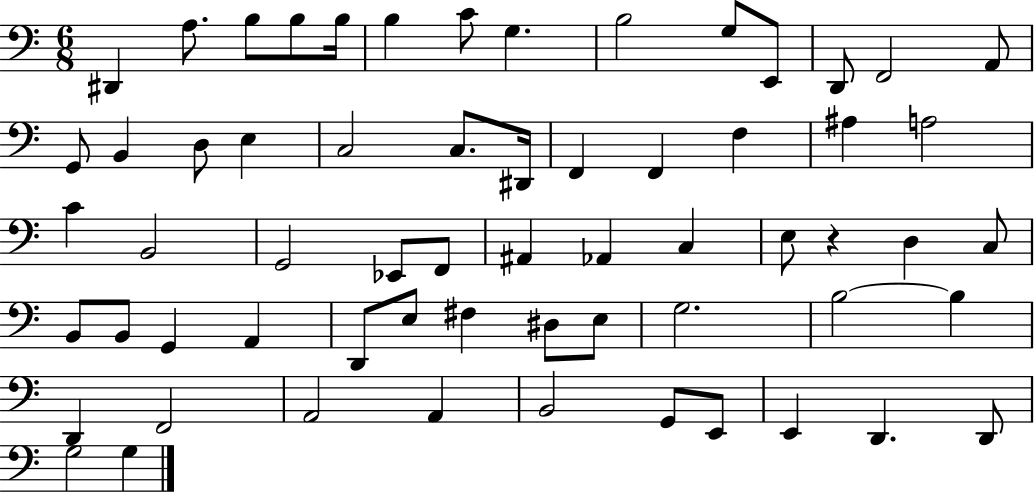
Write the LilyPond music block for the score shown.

{
  \clef bass
  \numericTimeSignature
  \time 6/8
  \key c \major
  dis,4 a8. b8 b8 b16 | b4 c'8 g4. | b2 g8 e,8 | d,8 f,2 a,8 | \break g,8 b,4 d8 e4 | c2 c8. dis,16 | f,4 f,4 f4 | ais4 a2 | \break c'4 b,2 | g,2 ees,8 f,8 | ais,4 aes,4 c4 | e8 r4 d4 c8 | \break b,8 b,8 g,4 a,4 | d,8 e8 fis4 dis8 e8 | g2. | b2~ b4 | \break d,4 f,2 | a,2 a,4 | b,2 g,8 e,8 | e,4 d,4. d,8 | \break g2 g4 | \bar "|."
}